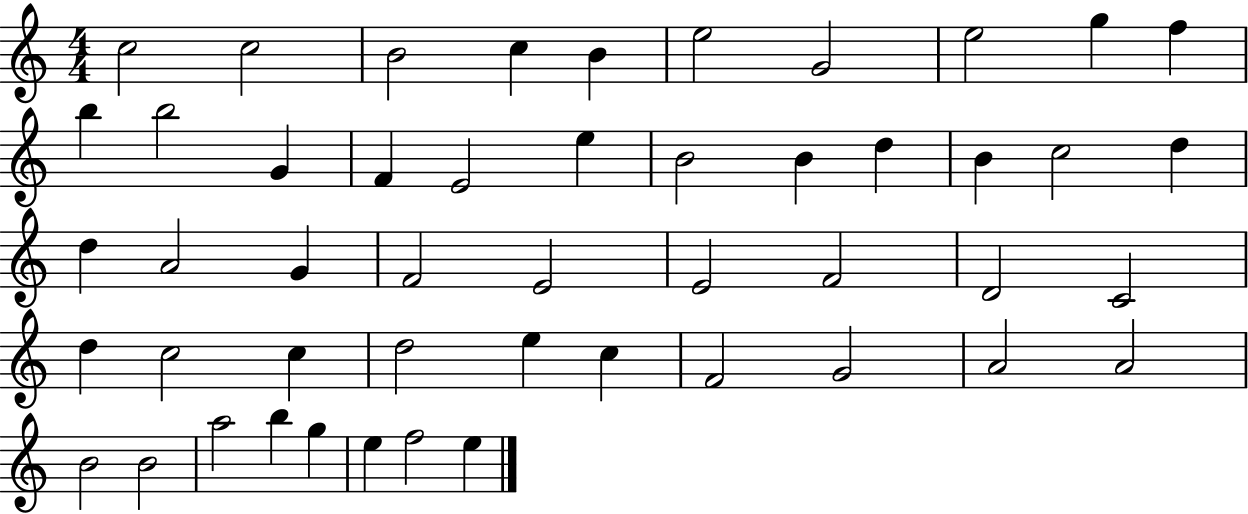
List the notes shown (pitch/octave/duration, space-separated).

C5/h C5/h B4/h C5/q B4/q E5/h G4/h E5/h G5/q F5/q B5/q B5/h G4/q F4/q E4/h E5/q B4/h B4/q D5/q B4/q C5/h D5/q D5/q A4/h G4/q F4/h E4/h E4/h F4/h D4/h C4/h D5/q C5/h C5/q D5/h E5/q C5/q F4/h G4/h A4/h A4/h B4/h B4/h A5/h B5/q G5/q E5/q F5/h E5/q